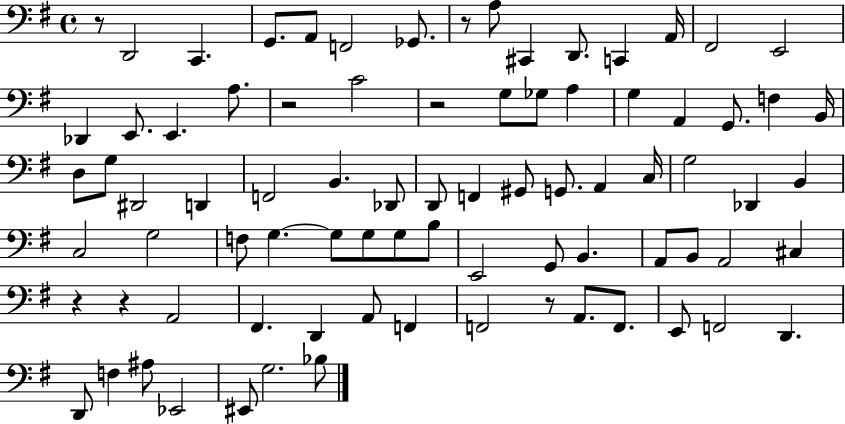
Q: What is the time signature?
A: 4/4